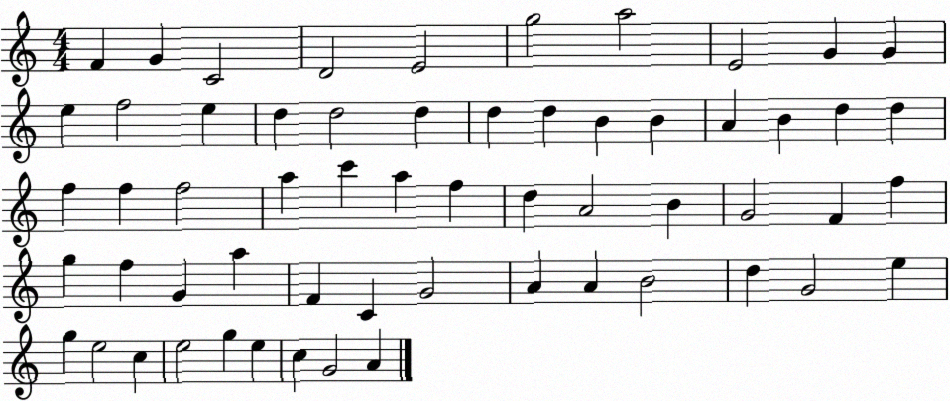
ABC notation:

X:1
T:
M:4/4
L:1/8
K:C
F2 G2 C4 | D4 E4 | g4 a4 | E4 G2 G2 |
e2 f4 e2 | d2 d4 d2 | d2 d2 B2 B2 | A2 B2 d2 d2 |
f2 f2 f4 | a2 c'2 a2 f2 | d2 A4 B2 | G4 F2 f2 |
g2 f2 G2 a2 | F2 C2 G4 | A2 A2 B4 | d2 G4 e2 |
g2 e4 c2 | e4 g2 e2 | c2 G4 A2 |]